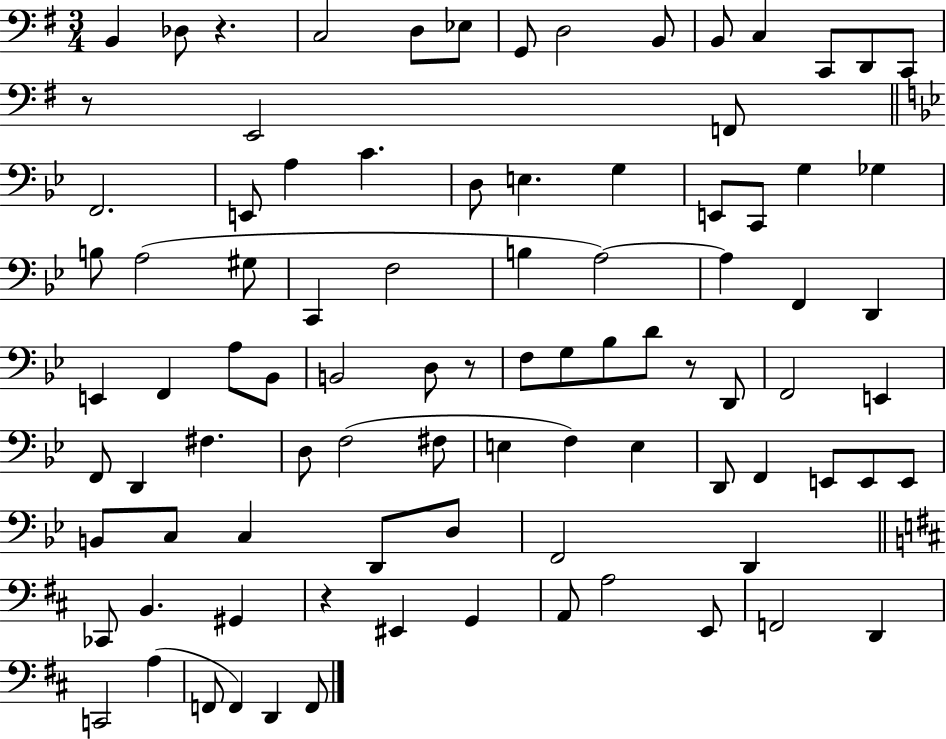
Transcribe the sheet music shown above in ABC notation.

X:1
T:
M:3/4
L:1/8
K:G clef=bass
B,,2 _D, z3 | C,4 D, _E, | G,, D,4 B,, | B,, C,2 C,, D,, C,, |
z E,,4 =F,, ||
K:Gm clef=bass
F,,6 | =E,, A,2 C3 | D, =E,3 G,2 | =E,, C,, G,2 _G,2 |
=B, (A,4 ^G, | C,,2 F,4 | =B,2 A,4-) | A,2 F,,2 D,,2 |
=E,,2 F,,2 A, B,, | =B,,4 D, z | F, G, B, D z D,, | F,,4 =E,,2 |
F,, D,,2 ^F,3 | D, (F,4 ^F, | =E,2 F,2) =E,2 | D,, F,,2 =E,, =E,, =E,, |
=B,, C, C,2 D,, D, | F,,4 D,,2 ||
K:D clef=bass
_C,, B,,3 ^G,,2 | z2 ^E,,2 G,,2 | A,, A,4 E,, | =F,,4 D,,2 |
=C,,4 (A,2 | =F,, =F,,2) D,,2 =F,, |]